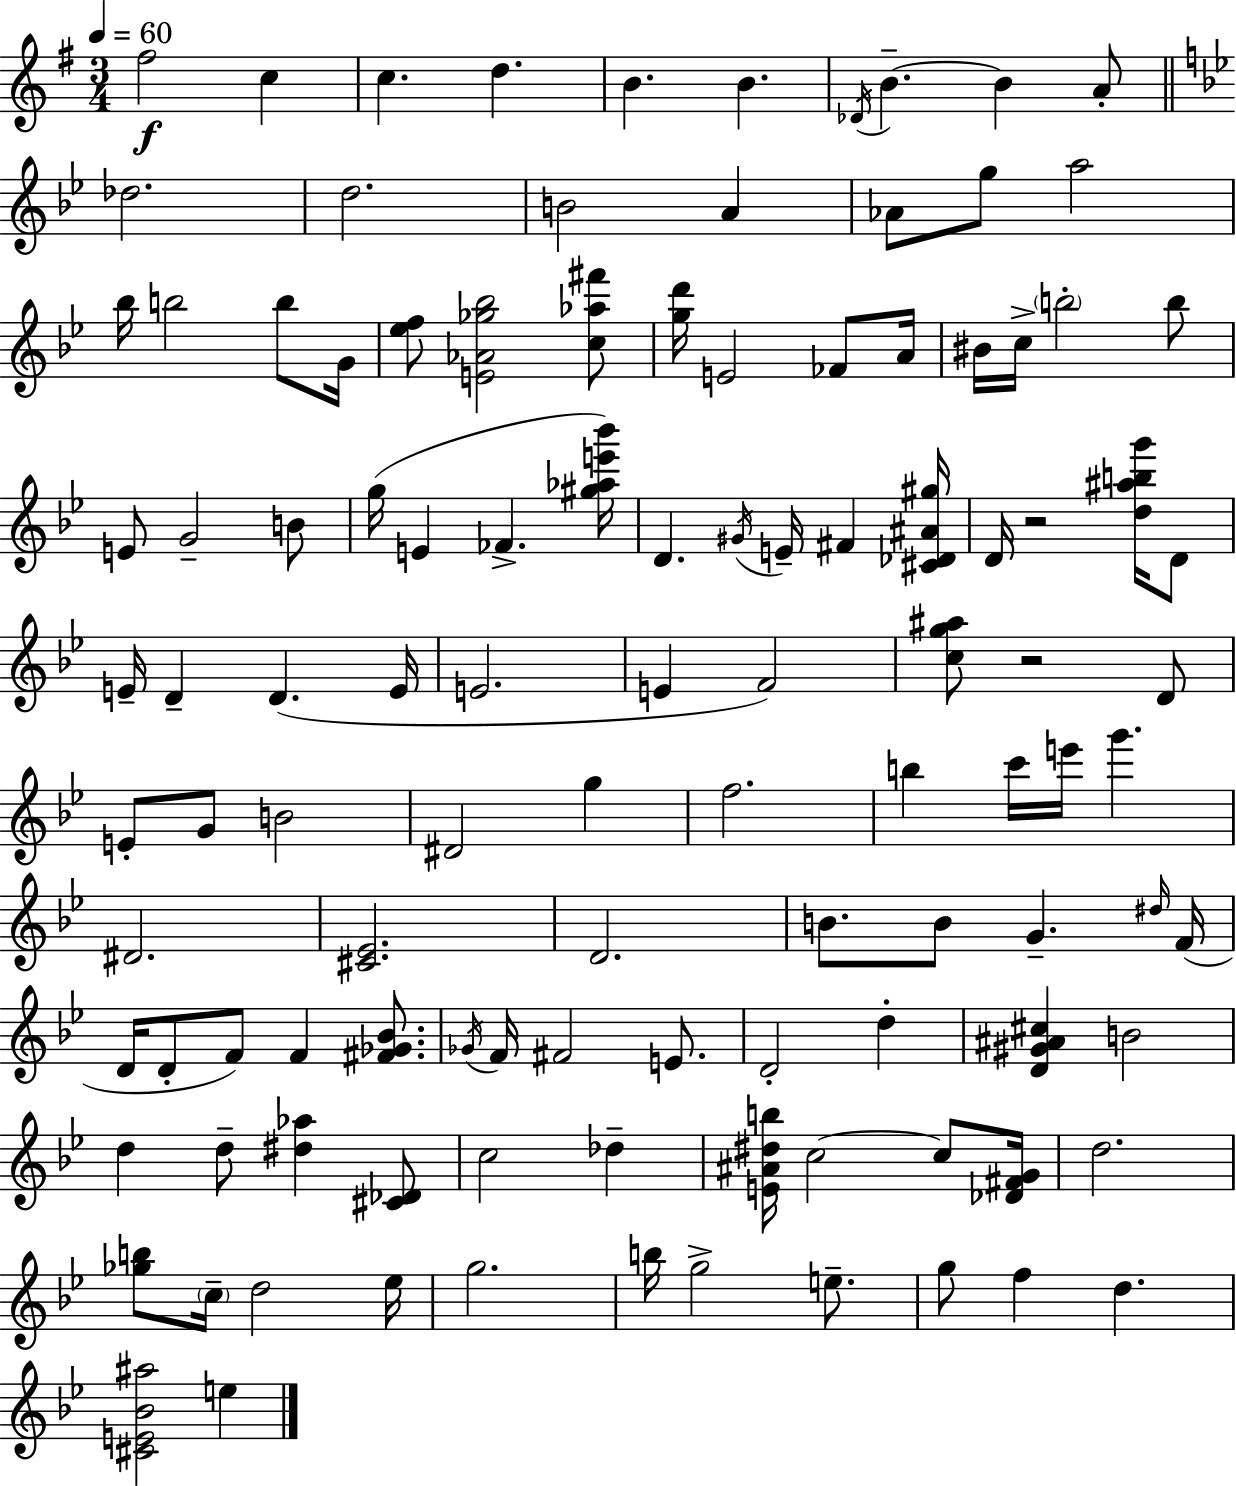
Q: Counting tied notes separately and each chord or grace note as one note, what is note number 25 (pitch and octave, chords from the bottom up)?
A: [G5,D6]